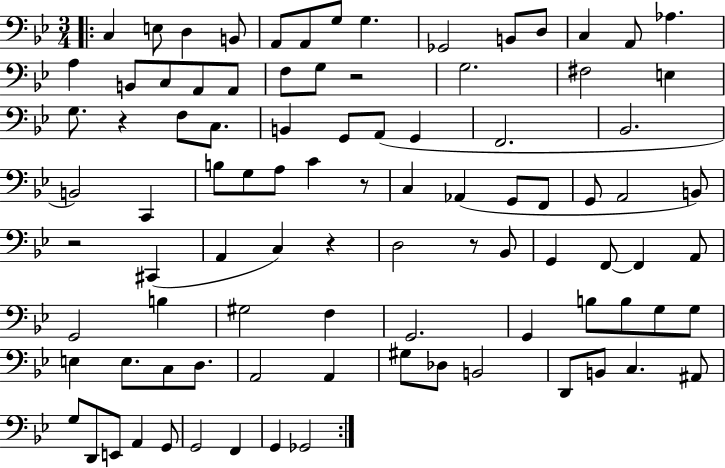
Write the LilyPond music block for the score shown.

{
  \clef bass
  \numericTimeSignature
  \time 3/4
  \key bes \major
  \repeat volta 2 { \bar ".|:" c4 e8 d4 b,8 | a,8 a,8 g8 g4. | ges,2 b,8 d8 | c4 a,8 aes4. | \break a4 b,8 c8 a,8 a,8 | f8 g8 r2 | g2. | fis2 e4 | \break g8. r4 f8 c8. | b,4 g,8 a,8( g,4 | f,2. | bes,2. | \break b,2) c,4 | b8 g8 a8 c'4 r8 | c4 aes,4( g,8 f,8 | g,8 a,2 b,8) | \break r2 cis,4( | a,4 c4) r4 | d2 r8 bes,8 | g,4 f,8~ f,4 a,8 | \break g,2 b4 | gis2 f4 | g,2. | g,4 b8 b8 g8 g8 | \break e4 e8. c8 d8. | a,2 a,4 | gis8 des8 b,2 | d,8 b,8 c4. ais,8 | \break g8 d,8 e,8 a,4 g,8 | g,2 f,4 | g,4 ges,2 | }
}